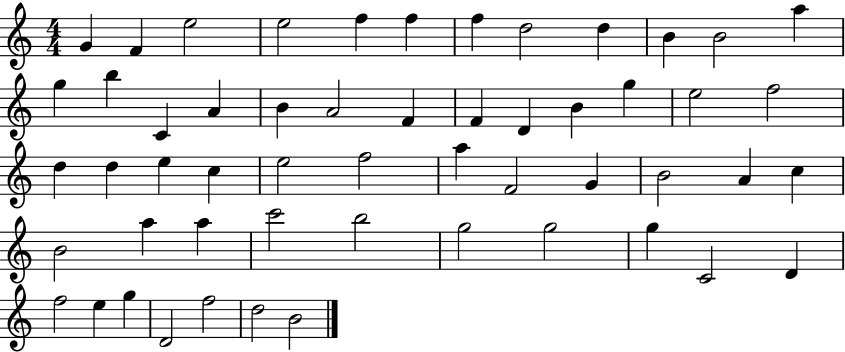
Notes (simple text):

G4/q F4/q E5/h E5/h F5/q F5/q F5/q D5/h D5/q B4/q B4/h A5/q G5/q B5/q C4/q A4/q B4/q A4/h F4/q F4/q D4/q B4/q G5/q E5/h F5/h D5/q D5/q E5/q C5/q E5/h F5/h A5/q F4/h G4/q B4/h A4/q C5/q B4/h A5/q A5/q C6/h B5/h G5/h G5/h G5/q C4/h D4/q F5/h E5/q G5/q D4/h F5/h D5/h B4/h